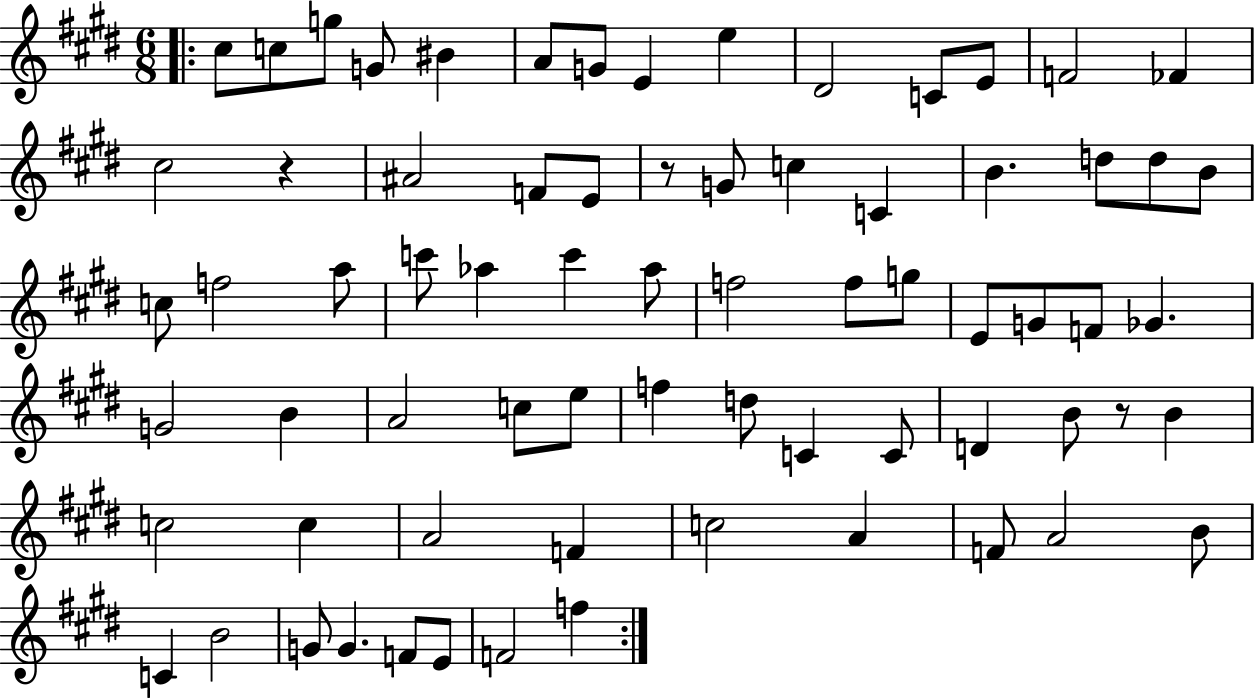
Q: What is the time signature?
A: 6/8